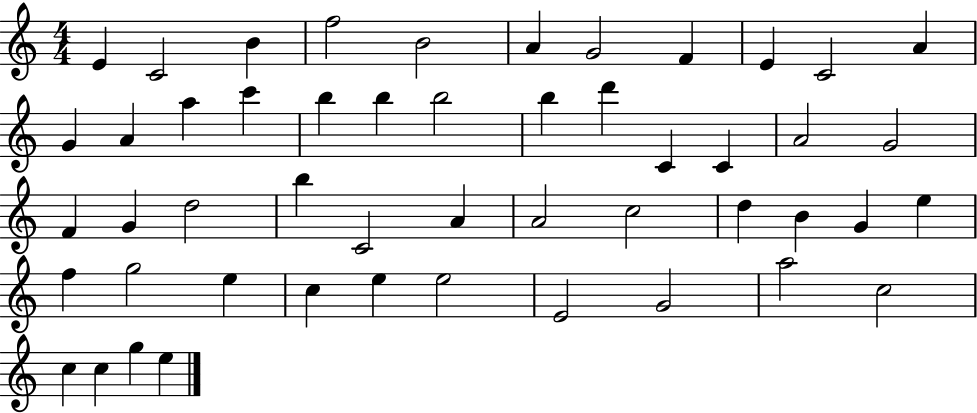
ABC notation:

X:1
T:
M:4/4
L:1/8
K:C
E2 C4 B2 | f4 B4 | A2 G4 F2 | E2 C4 A2 |
G2 A2 a2 c'2 | b2 b2 b4 | b2 d'2 C2 C2 | A4 G4 |
F2 G2 d4 | b2 C4 A2 | A4 c4 | d2 B2 G2 e2 |
f2 g4 e2 | c2 e2 e4 | E4 G4 | a4 c4 |
c2 c2 g2 e2 |]